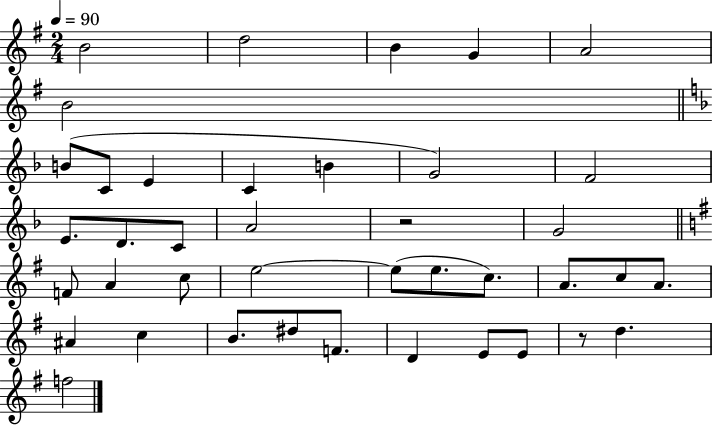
{
  \clef treble
  \numericTimeSignature
  \time 2/4
  \key g \major
  \tempo 4 = 90
  b'2 | d''2 | b'4 g'4 | a'2 | \break b'2 | \bar "||" \break \key d \minor b'8( c'8 e'4 | c'4 b'4 | g'2) | f'2 | \break e'8. d'8. c'8 | a'2 | r2 | g'2 | \break \bar "||" \break \key g \major f'8 a'4 c''8 | e''2~ | e''8( e''8. c''8.) | a'8. c''8 a'8. | \break ais'4 c''4 | b'8. dis''8 f'8. | d'4 e'8 e'8 | r8 d''4. | \break f''2 | \bar "|."
}